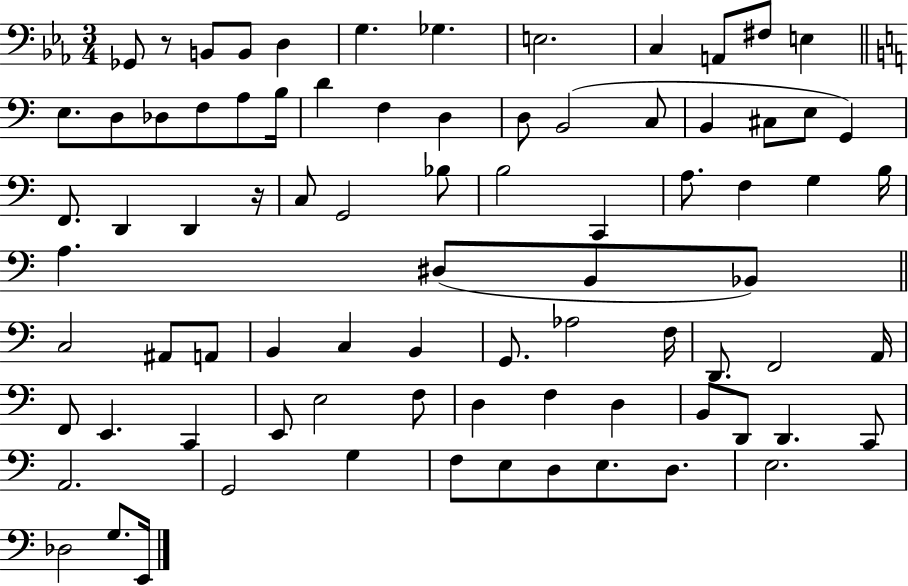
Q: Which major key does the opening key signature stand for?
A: Eb major